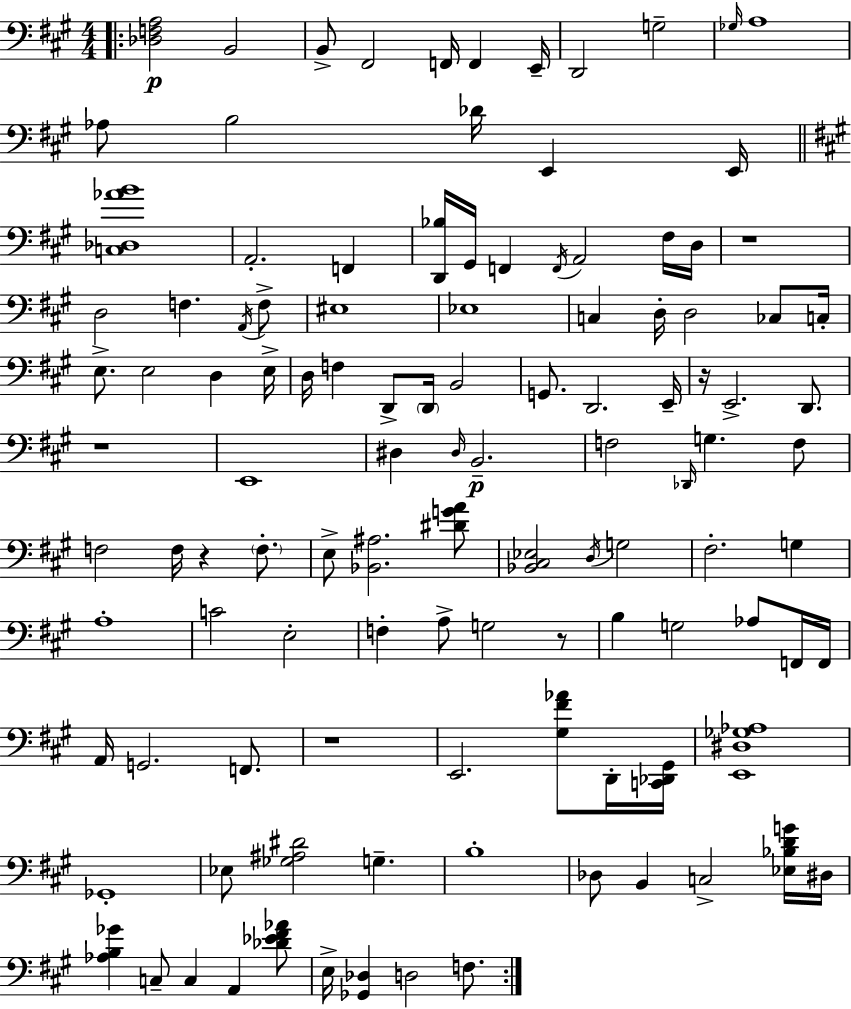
{
  \clef bass
  \numericTimeSignature
  \time 4/4
  \key a \major
  \repeat volta 2 { \bar ".|:" <des f a>2\p b,2 | b,8-> fis,2 f,16 f,4 e,16-- | d,2 g2-- | \grace { ges16 } a1 | \break aes8 b2 des'16 e,4 e,16 | \bar "||" \break \key a \major <c des aes' b'>1 | a,2.-. f,4 | <d, bes>16 gis,16 f,4 \acciaccatura { f,16 } a,2 fis16 d16 | r1 | \break d2 f4. \acciaccatura { a,16 } f8-> | eis1 | ees1 | c4 d16-. d2 ces8 c16-. | \break e8.-> e2 d4 e16-> | d16 f4 d,8-> \parenthesize d,16 b,2 | g,8. d,2. e,16-- | r16 e,2.-> d,8. | \break r1 | e,1 | dis4 \grace { dis16 } b,2.--\p | f2 \grace { des,16 } g4. f8 | \break f2 f16 r4 \parenthesize f8.-. | e8-> <bes, ais>2. <dis' g' a'>8 | <bes, cis ees>2 \acciaccatura { d16 } g2 | fis2.-. g4 | \break a1-. | c'2 e2-. | f4-. a8-> g2 r8 | b4 g2 aes8 f,16 f,16 | \break a,16 g,2. f,8. | r1 | e,2. <gis fis' aes'>8 d,16-. <c, des, gis,>16 | <e, dis ges aes>1 | \break ges,1-. | ees8 <ges ais dis'>2 g4.-- | b1-. | des8 b,4 c2-> <ees bes d' g'>16 dis16 | \break <aes b ges'>4 c8-- c4 a,4 <des' ees' fis' aes'>8 | e16-> <ges, des>4 d2 f8. | }
}